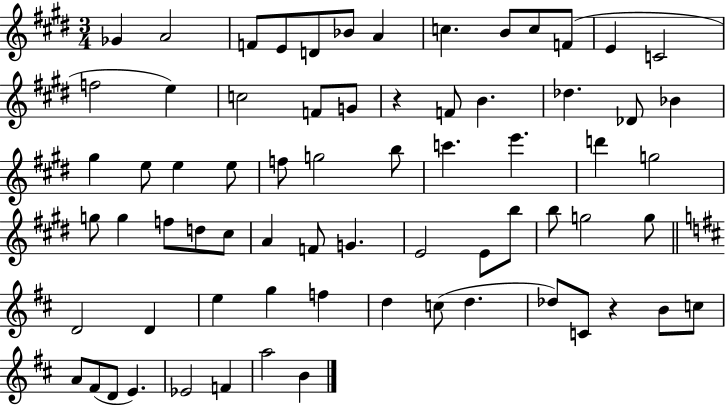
{
  \clef treble
  \numericTimeSignature
  \time 3/4
  \key e \major
  ges'4 a'2 | f'8 e'8 d'8 bes'8 a'4 | c''4. b'8 c''8 f'8( | e'4 c'2 | \break f''2 e''4) | c''2 f'8 g'8 | r4 f'8 b'4. | des''4. des'8 bes'4 | \break gis''4 e''8 e''4 e''8 | f''8 g''2 b''8 | c'''4. e'''4. | d'''4 g''2 | \break g''8 g''4 f''8 d''8 cis''8 | a'4 f'8 g'4. | e'2 e'8 b''8 | b''8 g''2 g''8 | \break \bar "||" \break \key d \major d'2 d'4 | e''4 g''4 f''4 | d''4 c''8( d''4. | des''8) c'8 r4 b'8 c''8 | \break a'8 fis'8( d'8 e'4.) | ees'2 f'4 | a''2 b'4 | \bar "|."
}